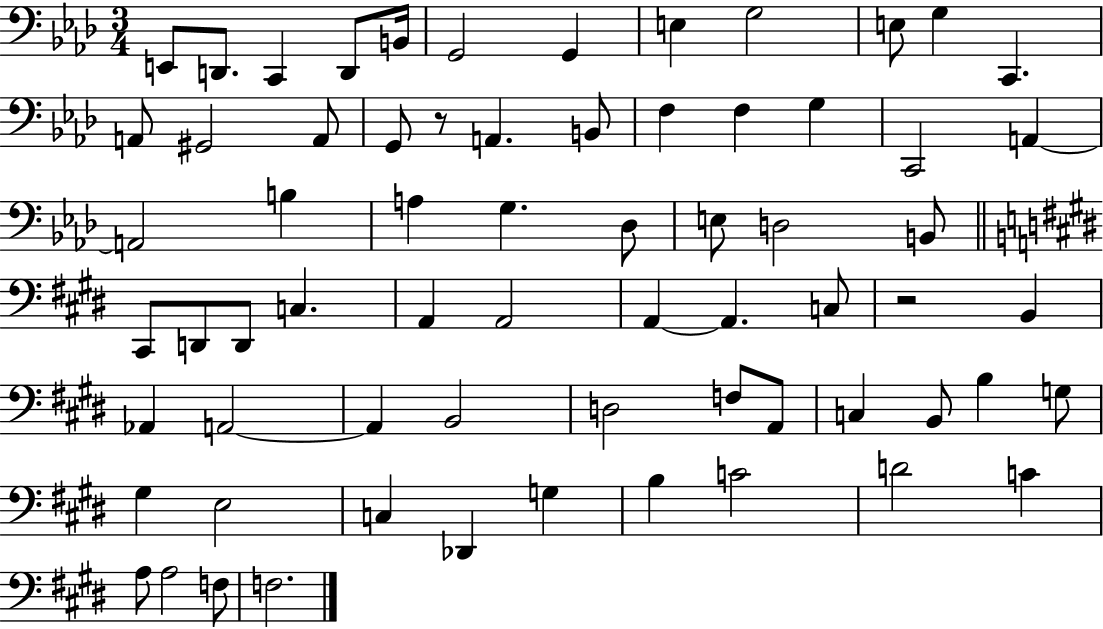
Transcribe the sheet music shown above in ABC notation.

X:1
T:
M:3/4
L:1/8
K:Ab clef=bass
=E,, =D,,3/2 C,,2 =D,, =B,,/2 | G,,4 G,,2 | =E,2 G,4 | =E, G,2 C,,3 |
=A,, ^G,,4 =A,, | G,, z =A,,3 =B,, | F,2 F,2 G,2 | C,,4 =A,,2- |
=A,,4 =B,2 | =A,2 G,3 D, | =E, =D,4 =B,, ||
K:E clef=bass
C,, =D,, =D,, =C,3 | A,,2 A,,4 | A,,2- A,,3 =C, | z4 B,,2 |
_A,,2 =A,,4- | A,,2 B,,4 | =D,4 =F, A,, | =C,2 B,, B,2 =G, |
G,2 E,4 | =C,2 _D,,2 =G,2 | B,2 =C4 | =D4 =C2 |
A, A,4 =F, | =F,6 |]